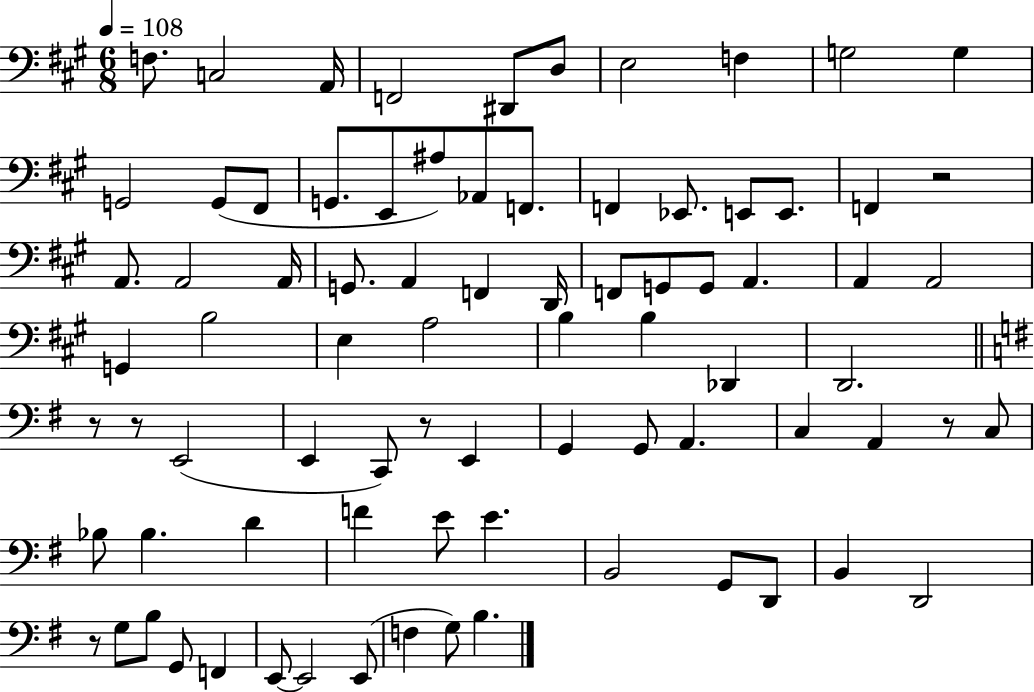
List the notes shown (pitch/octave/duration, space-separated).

F3/e. C3/h A2/s F2/h D#2/e D3/e E3/h F3/q G3/h G3/q G2/h G2/e F#2/e G2/e. E2/e A#3/e Ab2/e F2/e. F2/q Eb2/e. E2/e E2/e. F2/q R/h A2/e. A2/h A2/s G2/e. A2/q F2/q D2/s F2/e G2/e G2/e A2/q. A2/q A2/h G2/q B3/h E3/q A3/h B3/q B3/q Db2/q D2/h. R/e R/e E2/h E2/q C2/e R/e E2/q G2/q G2/e A2/q. C3/q A2/q R/e C3/e Bb3/e Bb3/q. D4/q F4/q E4/e E4/q. B2/h G2/e D2/e B2/q D2/h R/e G3/e B3/e G2/e F2/q E2/e E2/h E2/e F3/q G3/e B3/q.